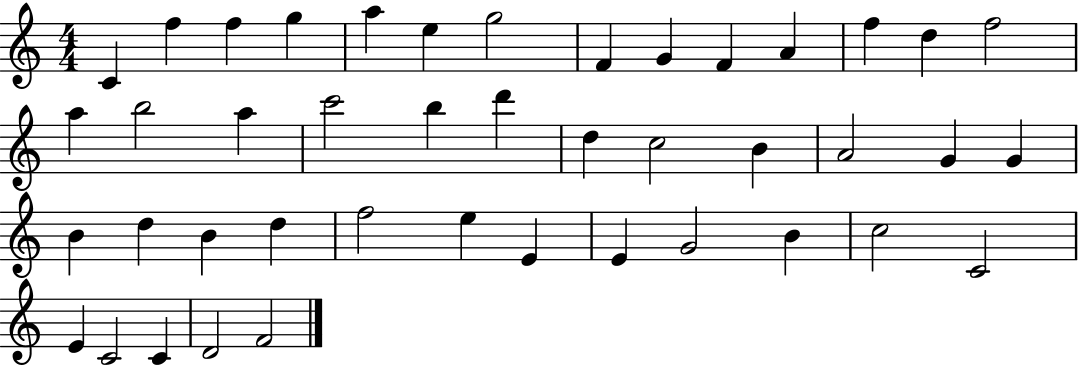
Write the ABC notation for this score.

X:1
T:
M:4/4
L:1/8
K:C
C2 f2 f2 g2 | a2 e2 g4 | F2 G2 F2 A2 | f2 d2 f4 |
a2 b4 a2 | c'4 b2 d'2 | d2 c4 B2 | A4 G2 G2 |
B2 d2 B2 d2 | f4 e2 E2 | E2 G4 B2 | c4 C4 |
E2 C4 C2 | D4 F4 |]